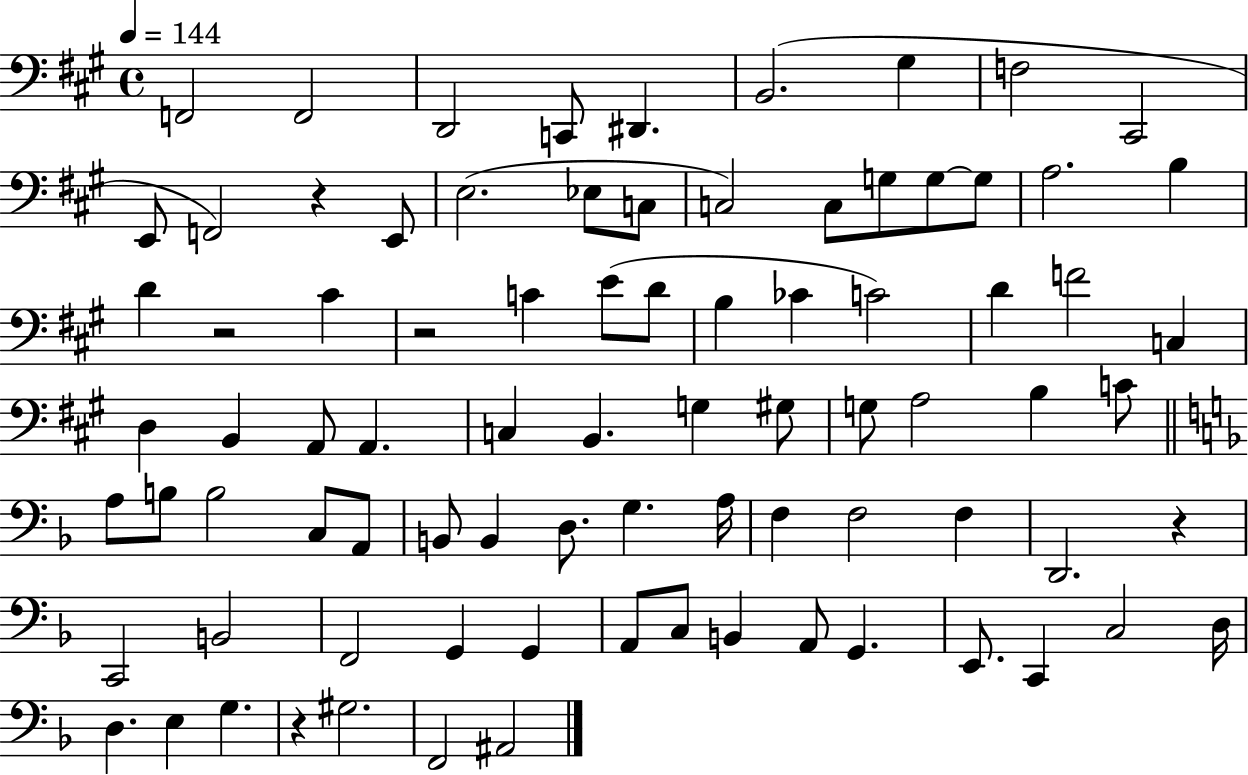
F2/h F2/h D2/h C2/e D#2/q. B2/h. G#3/q F3/h C#2/h E2/e F2/h R/q E2/e E3/h. Eb3/e C3/e C3/h C3/e G3/e G3/e G3/e A3/h. B3/q D4/q R/h C#4/q R/h C4/q E4/e D4/e B3/q Cb4/q C4/h D4/q F4/h C3/q D3/q B2/q A2/e A2/q. C3/q B2/q. G3/q G#3/e G3/e A3/h B3/q C4/e A3/e B3/e B3/h C3/e A2/e B2/e B2/q D3/e. G3/q. A3/s F3/q F3/h F3/q D2/h. R/q C2/h B2/h F2/h G2/q G2/q A2/e C3/e B2/q A2/e G2/q. E2/e. C2/q C3/h D3/s D3/q. E3/q G3/q. R/q G#3/h. F2/h A#2/h